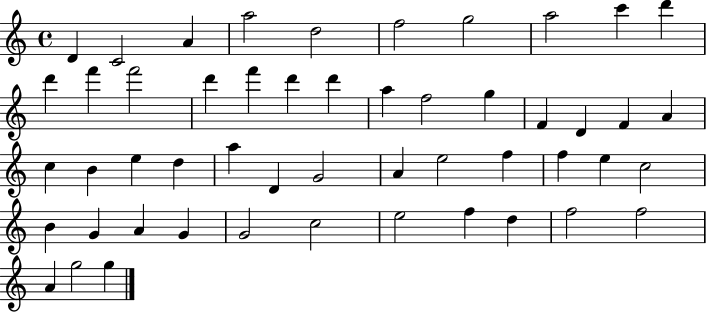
X:1
T:
M:C
L:1/8
K:C
D2 C4 A2 | a4 d4 | f4 g4 | a4 c'2 d'2 |
d'2 f'2 f'4 | d'2 f'2 d'2 d'2 | a2 f4 g2 | F2 D2 F2 A2 |
c2 B2 e2 d2 | a2 D2 G4 | A2 e4 f2 | f2 e2 c4 |
B2 G2 A2 G2 | G4 c4 | e4 f2 d2 | f4 f4 |
A2 g4 g2 |]